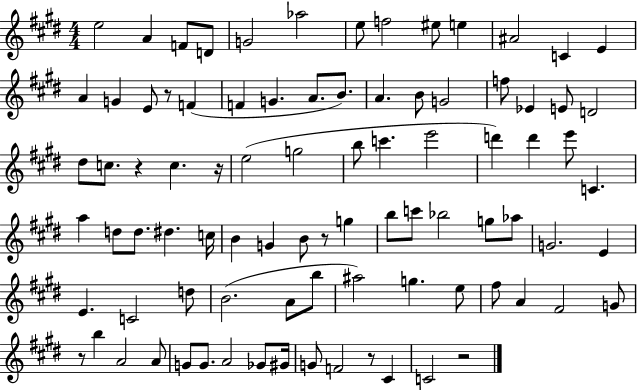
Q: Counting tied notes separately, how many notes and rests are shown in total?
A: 88